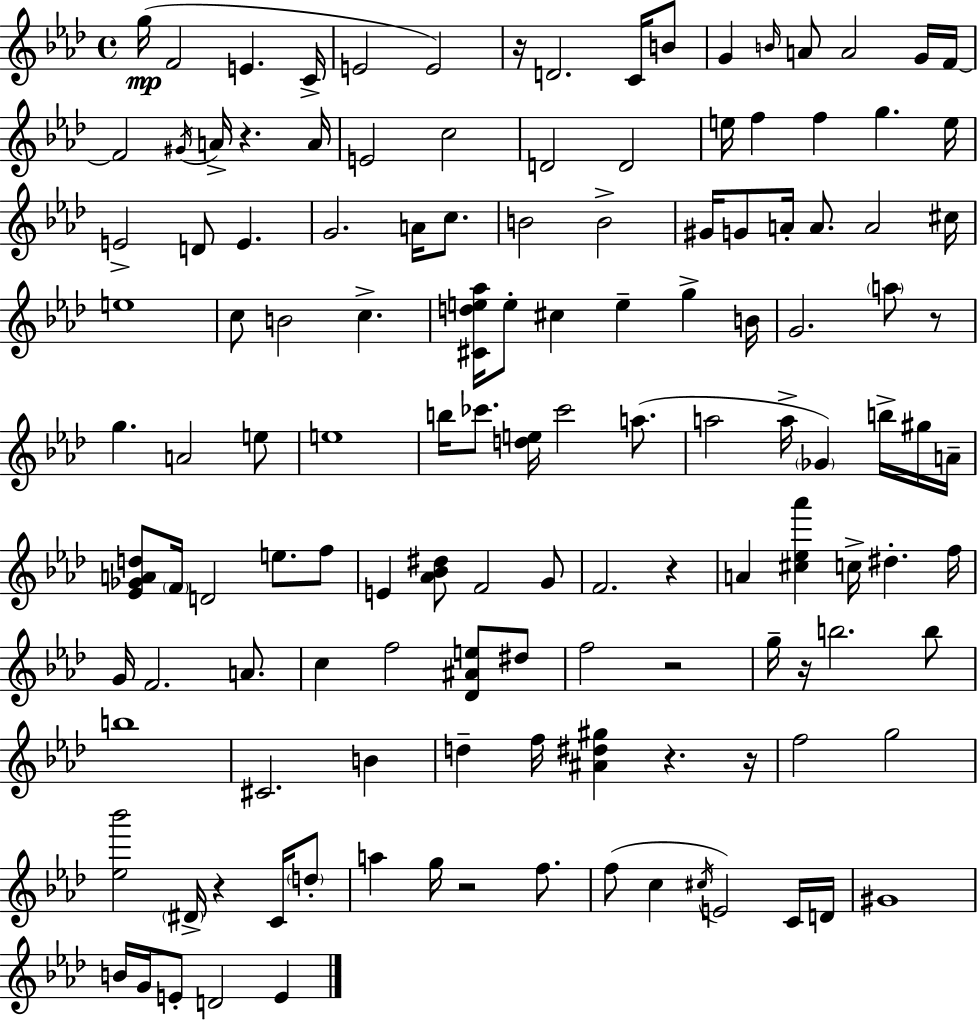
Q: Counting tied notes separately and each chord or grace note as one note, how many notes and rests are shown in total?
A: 132